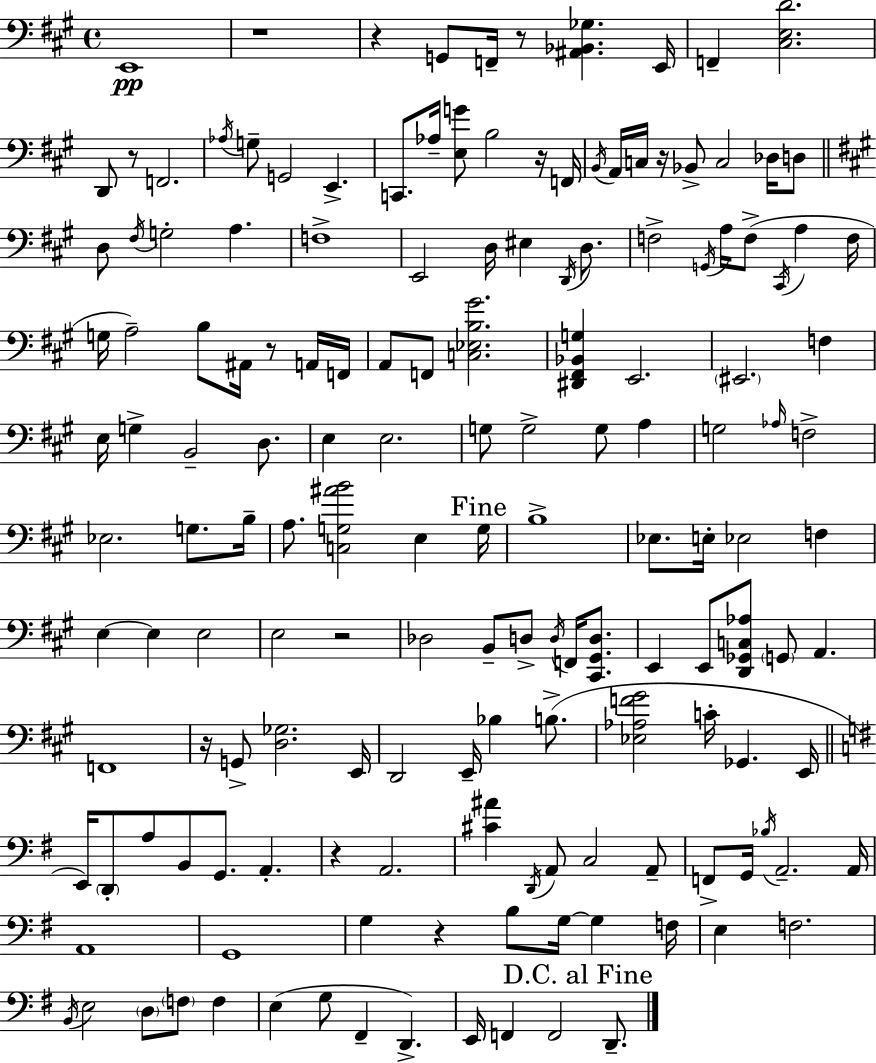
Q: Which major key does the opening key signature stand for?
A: A major